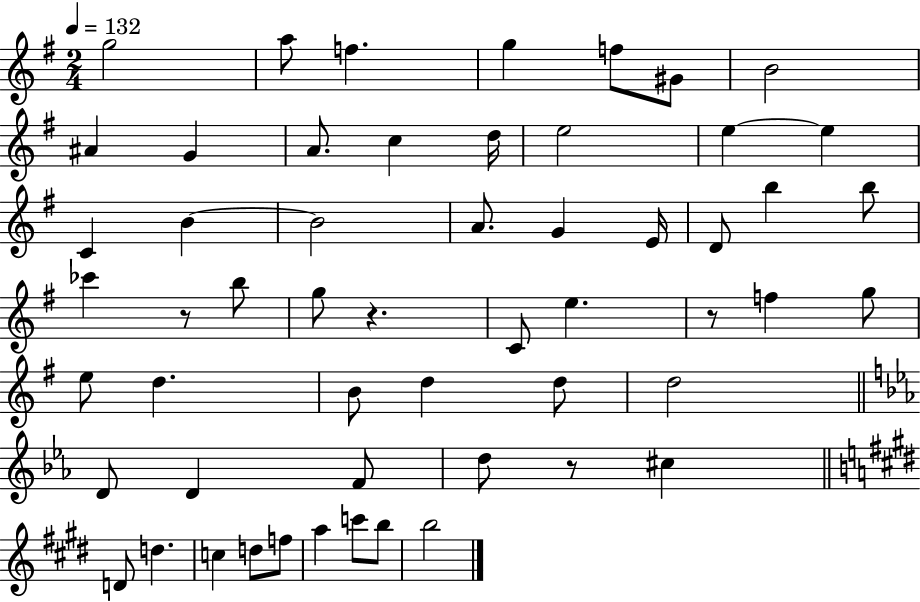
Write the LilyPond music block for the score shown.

{
  \clef treble
  \numericTimeSignature
  \time 2/4
  \key g \major
  \tempo 4 = 132
  g''2 | a''8 f''4. | g''4 f''8 gis'8 | b'2 | \break ais'4 g'4 | a'8. c''4 d''16 | e''2 | e''4~ e''4 | \break c'4 b'4~ | b'2 | a'8. g'4 e'16 | d'8 b''4 b''8 | \break ces'''4 r8 b''8 | g''8 r4. | c'8 e''4. | r8 f''4 g''8 | \break e''8 d''4. | b'8 d''4 d''8 | d''2 | \bar "||" \break \key c \minor d'8 d'4 f'8 | d''8 r8 cis''4 | \bar "||" \break \key e \major d'8 d''4. | c''4 d''8 f''8 | a''4 c'''8 b''8 | b''2 | \break \bar "|."
}